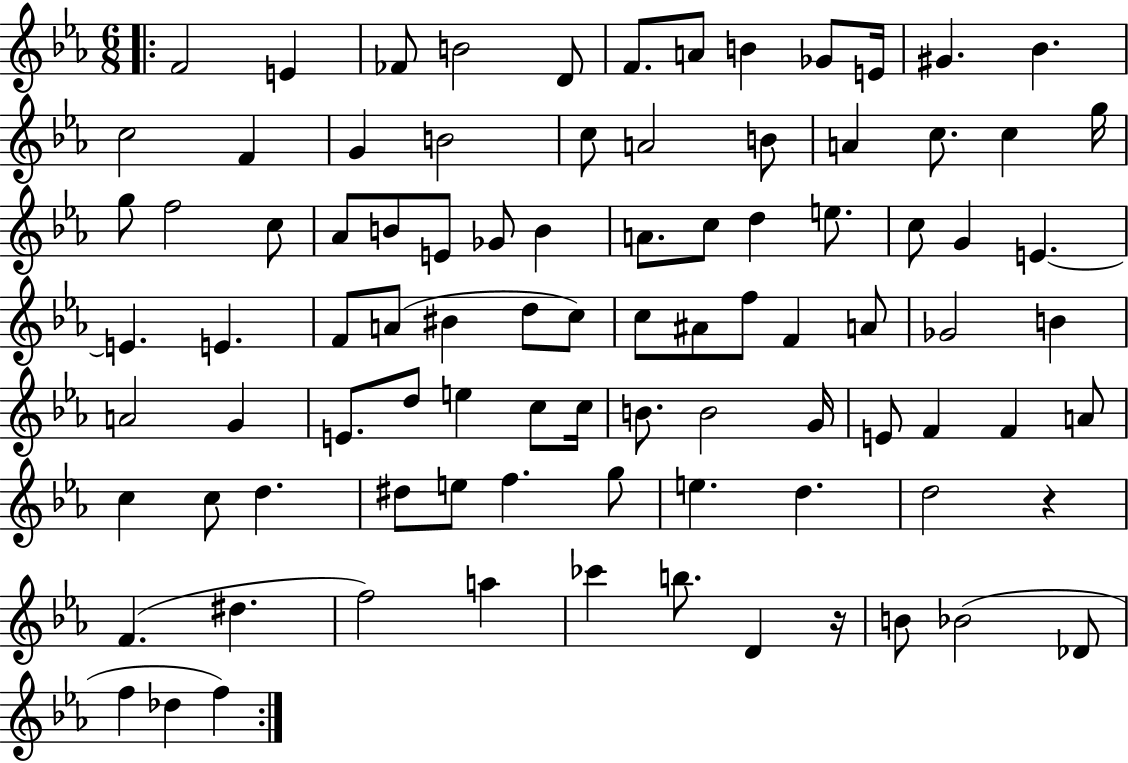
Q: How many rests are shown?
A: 2